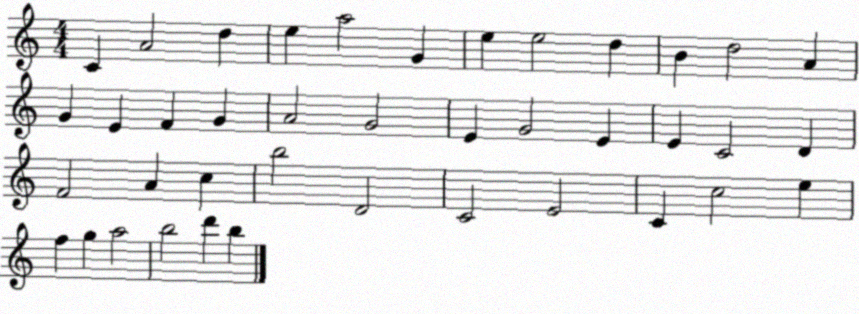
X:1
T:
M:4/4
L:1/8
K:C
C2 A4 d2 | e2 a4 G2 | e2 e4 d2 | B2 d4 A2 |
G2 E2 F2 G2 | A4 G4 | E2 G4 E2 | E2 C4 D2 |
F4 A2 c2 | b4 D4 | C4 E4 | C2 c4 e2 |
f2 g2 a4 | b4 d'2 b2 |]